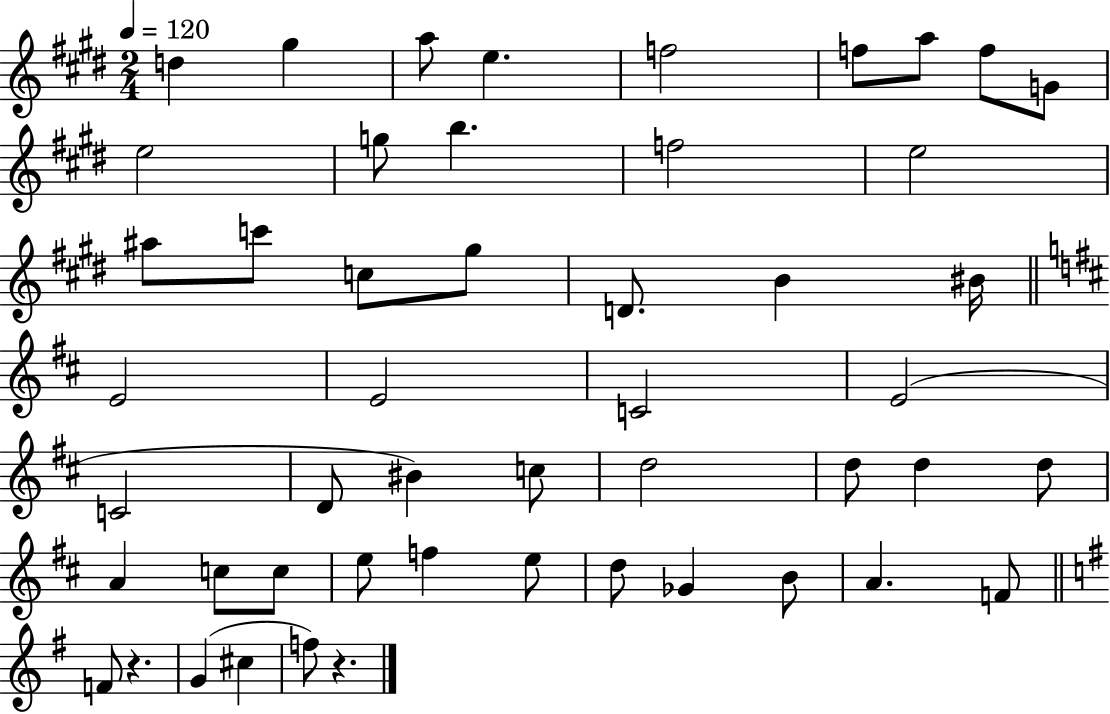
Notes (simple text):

D5/q G#5/q A5/e E5/q. F5/h F5/e A5/e F5/e G4/e E5/h G5/e B5/q. F5/h E5/h A#5/e C6/e C5/e G#5/e D4/e. B4/q B#4/s E4/h E4/h C4/h E4/h C4/h D4/e B#4/q C5/e D5/h D5/e D5/q D5/e A4/q C5/e C5/e E5/e F5/q E5/e D5/e Gb4/q B4/e A4/q. F4/e F4/e R/q. G4/q C#5/q F5/e R/q.